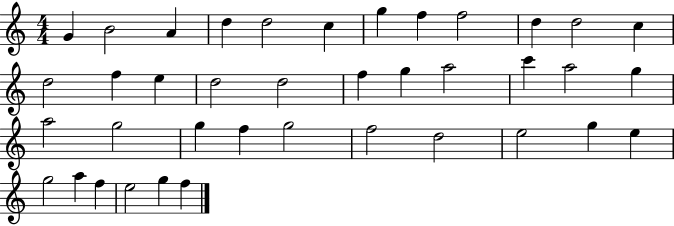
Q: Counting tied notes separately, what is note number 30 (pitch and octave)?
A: D5